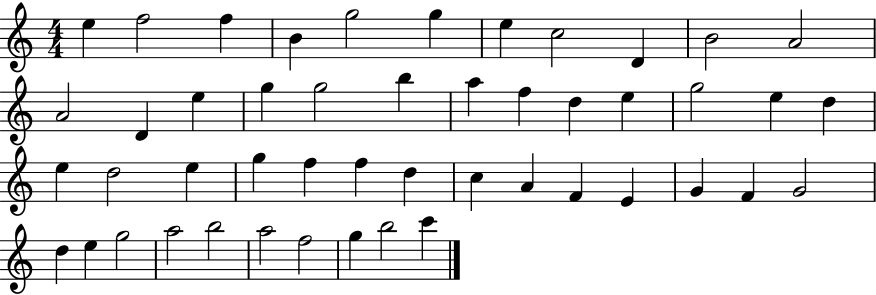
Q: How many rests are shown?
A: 0